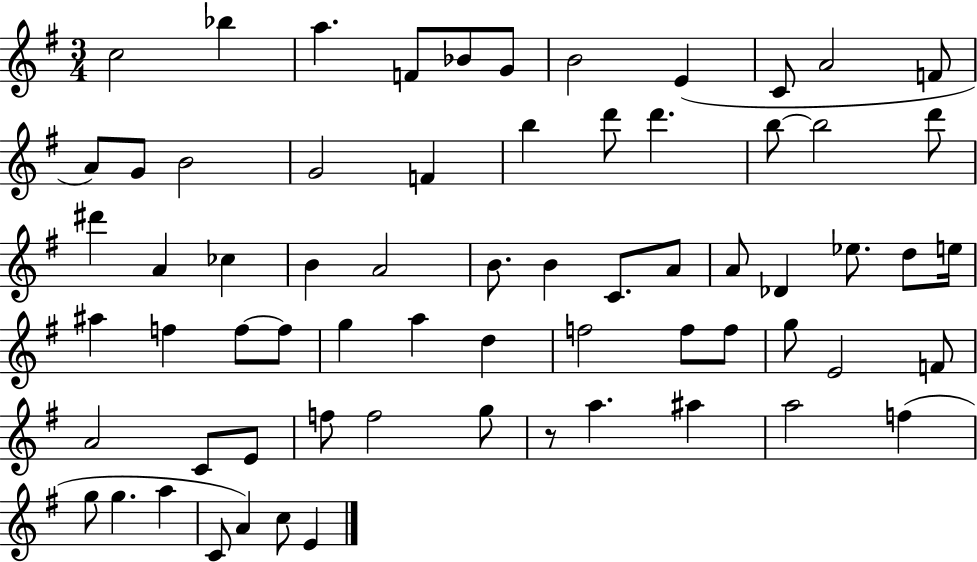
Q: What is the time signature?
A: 3/4